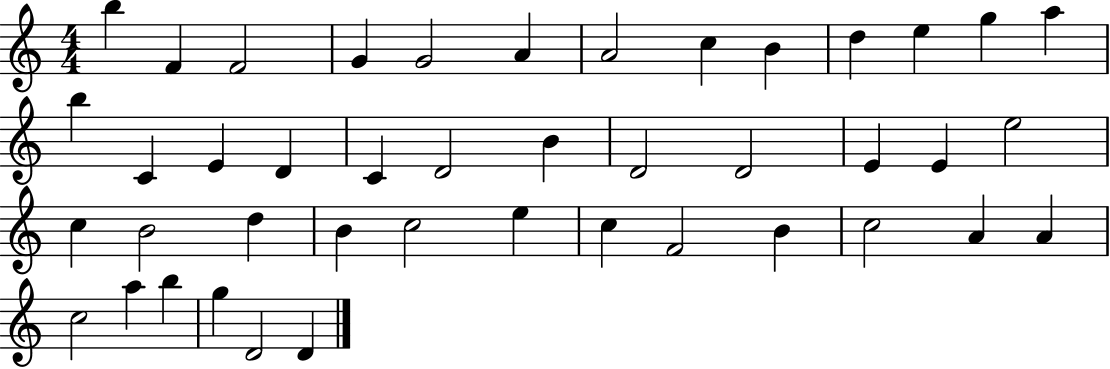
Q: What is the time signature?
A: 4/4